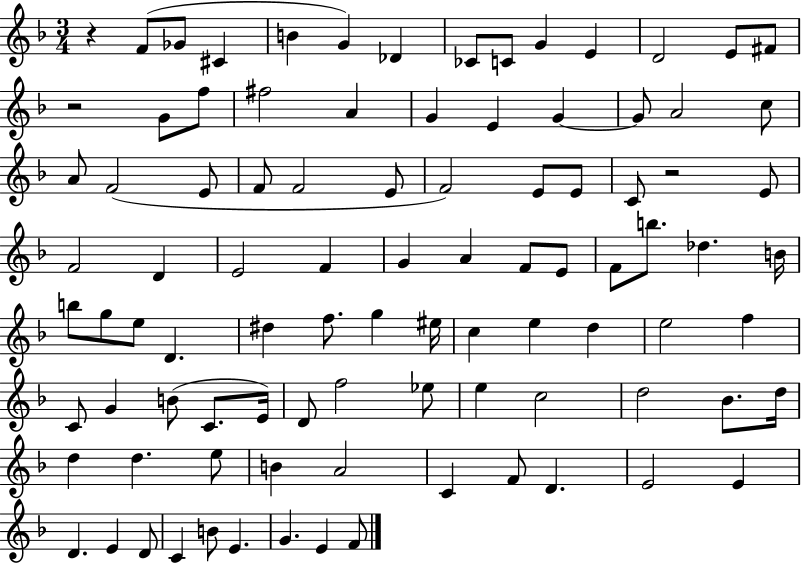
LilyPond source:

{
  \clef treble
  \numericTimeSignature
  \time 3/4
  \key f \major
  r4 f'8( ges'8 cis'4 | b'4 g'4) des'4 | ces'8 c'8 g'4 e'4 | d'2 e'8 fis'8 | \break r2 g'8 f''8 | fis''2 a'4 | g'4 e'4 g'4~ | g'8 a'2 c''8 | \break a'8 f'2( e'8 | f'8 f'2 e'8 | f'2) e'8 e'8 | c'8 r2 e'8 | \break f'2 d'4 | e'2 f'4 | g'4 a'4 f'8 e'8 | f'8 b''8. des''4. b'16 | \break b''8 g''8 e''8 d'4. | dis''4 f''8. g''4 eis''16 | c''4 e''4 d''4 | e''2 f''4 | \break c'8 g'4 b'8( c'8. e'16) | d'8 f''2 ees''8 | e''4 c''2 | d''2 bes'8. d''16 | \break d''4 d''4. e''8 | b'4 a'2 | c'4 f'8 d'4. | e'2 e'4 | \break d'4. e'4 d'8 | c'4 b'8 e'4. | g'4. e'4 f'8 | \bar "|."
}